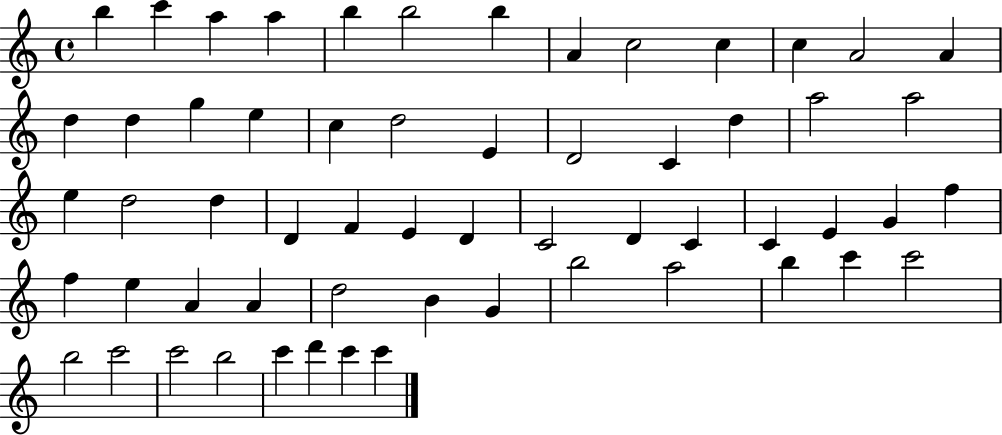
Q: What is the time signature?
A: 4/4